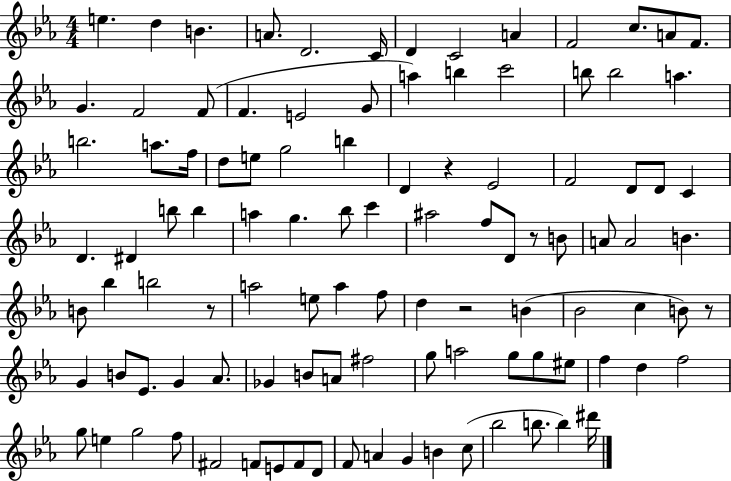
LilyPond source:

{
  \clef treble
  \numericTimeSignature
  \time 4/4
  \key ees \major
  e''4. d''4 b'4. | a'8. d'2. c'16 | d'4 c'2 a'4 | f'2 c''8. a'8 f'8. | \break g'4. f'2 f'8( | f'4. e'2 g'8 | a''4) b''4 c'''2 | b''8 b''2 a''4. | \break b''2. a''8. f''16 | d''8 e''8 g''2 b''4 | d'4 r4 ees'2 | f'2 d'8 d'8 c'4 | \break d'4. dis'4 b''8 b''4 | a''4 g''4. bes''8 c'''4 | ais''2 f''8 d'8 r8 b'8 | a'8 a'2 b'4. | \break b'8 bes''4 b''2 r8 | a''2 e''8 a''4 f''8 | d''4 r2 b'4( | bes'2 c''4 b'8) r8 | \break g'4 b'8 ees'8. g'4 aes'8. | ges'4 b'8 a'8 fis''2 | g''8 a''2 g''8 g''8 eis''8 | f''4 d''4 f''2 | \break g''8 e''4 g''2 f''8 | fis'2 f'8 e'8 f'8 d'8 | f'8 a'4 g'4 b'4 c''8( | bes''2 b''8. b''4) dis'''16 | \break \bar "|."
}